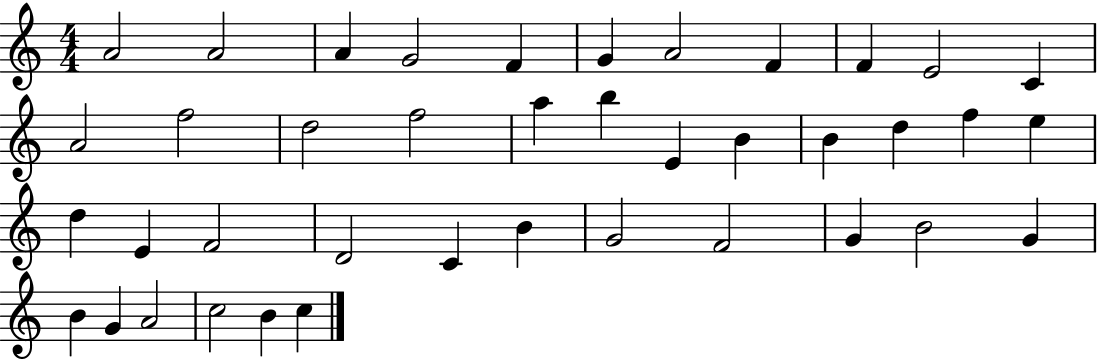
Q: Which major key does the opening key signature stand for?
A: C major